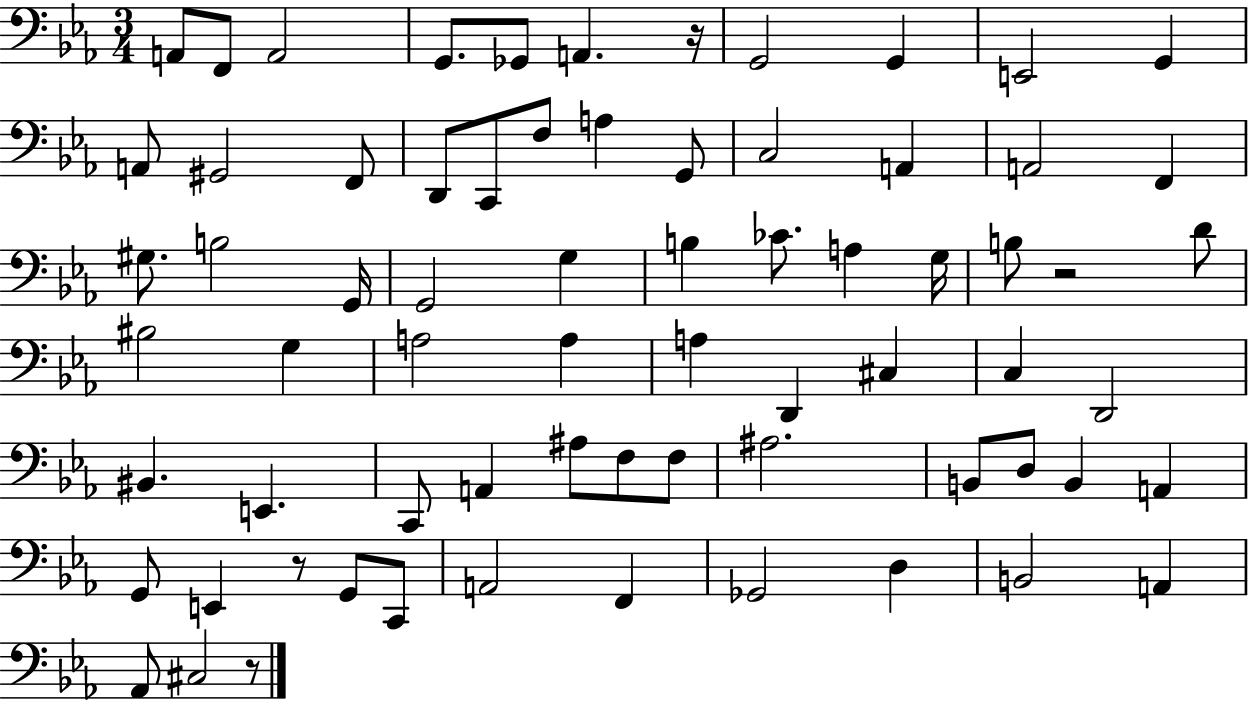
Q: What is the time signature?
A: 3/4